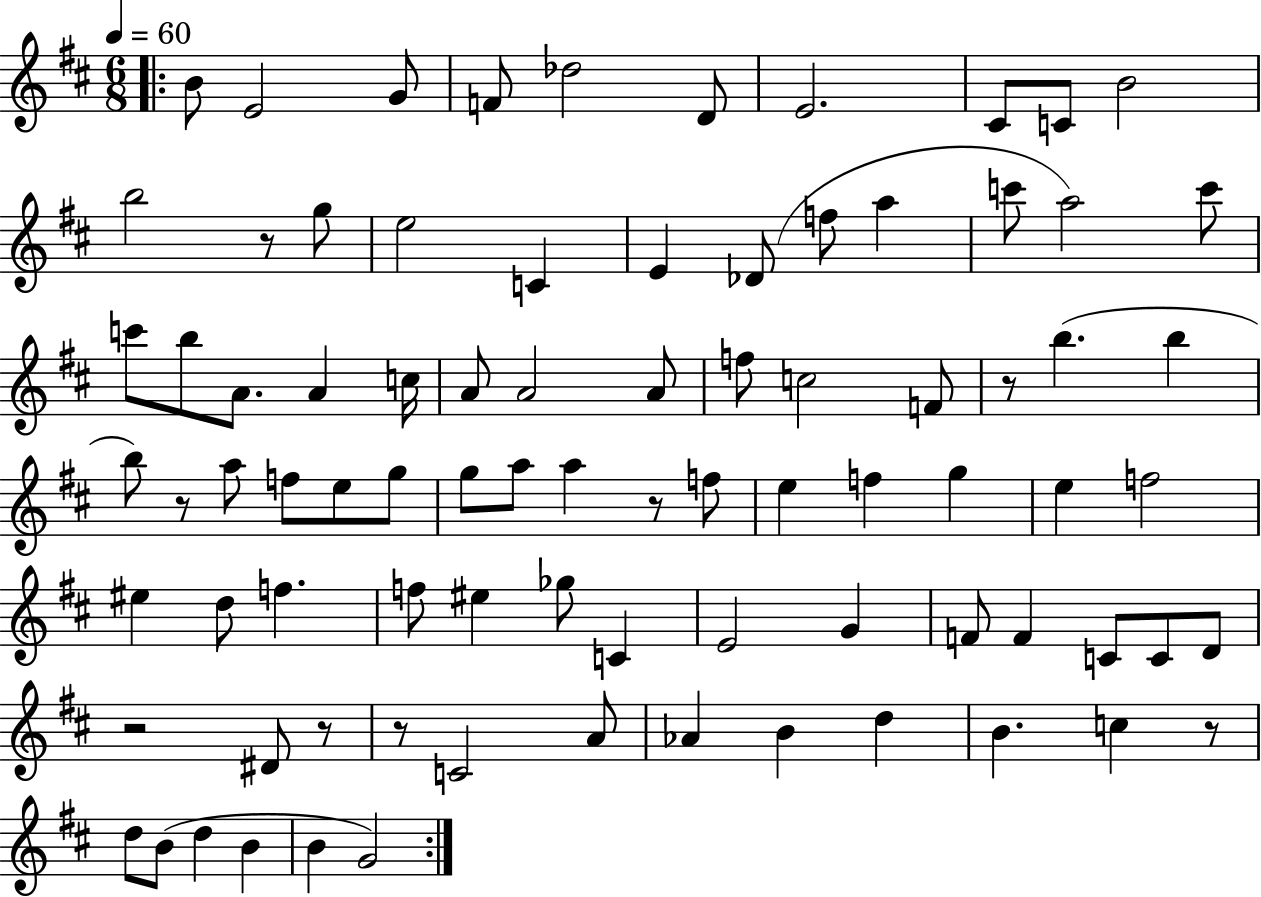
{
  \clef treble
  \numericTimeSignature
  \time 6/8
  \key d \major
  \tempo 4 = 60
  \repeat volta 2 { \bar ".|:" b'8 e'2 g'8 | f'8 des''2 d'8 | e'2. | cis'8 c'8 b'2 | \break b''2 r8 g''8 | e''2 c'4 | e'4 des'8( f''8 a''4 | c'''8 a''2) c'''8 | \break c'''8 b''8 a'8. a'4 c''16 | a'8 a'2 a'8 | f''8 c''2 f'8 | r8 b''4.( b''4 | \break b''8) r8 a''8 f''8 e''8 g''8 | g''8 a''8 a''4 r8 f''8 | e''4 f''4 g''4 | e''4 f''2 | \break eis''4 d''8 f''4. | f''8 eis''4 ges''8 c'4 | e'2 g'4 | f'8 f'4 c'8 c'8 d'8 | \break r2 dis'8 r8 | r8 c'2 a'8 | aes'4 b'4 d''4 | b'4. c''4 r8 | \break d''8 b'8( d''4 b'4 | b'4 g'2) | }
}